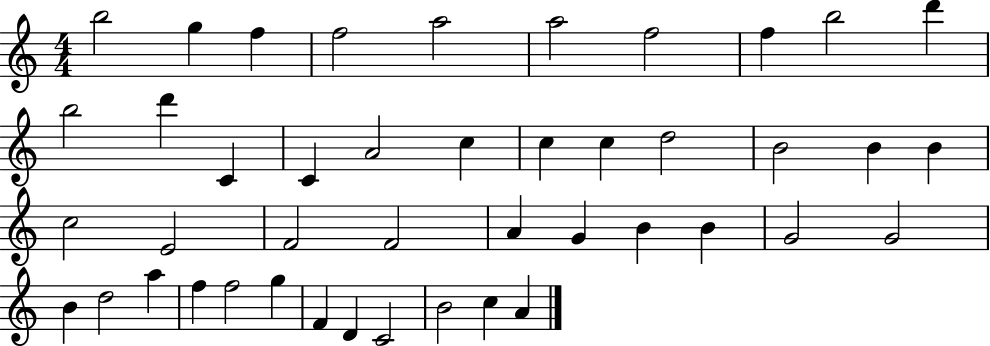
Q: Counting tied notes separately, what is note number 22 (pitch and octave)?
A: B4